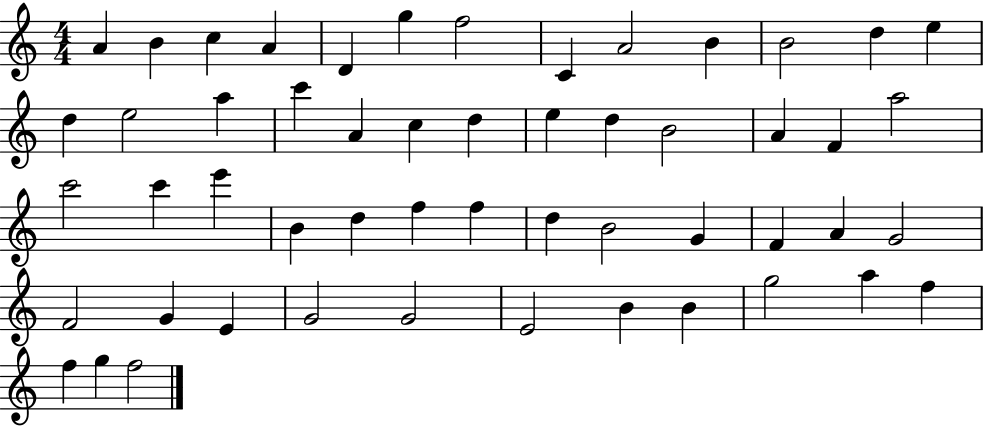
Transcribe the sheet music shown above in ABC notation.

X:1
T:
M:4/4
L:1/8
K:C
A2 B2 c2 A2 | D2 g2 f4 | C2 A4 B2 | B4 d2 e2 |
d2 e4 a2 | c'2 A2 c2 d2 | e2 d2 B4 | A2 F2 a4 |
c'4 c'2 e'2 | B2 d2 f2 f2 | d2 B4 G2 | F2 A2 G4 |
F4 G2 E2 | G4 G4 | E4 B2 B2 | g4 a2 f2 |
f2 g2 f4 |]